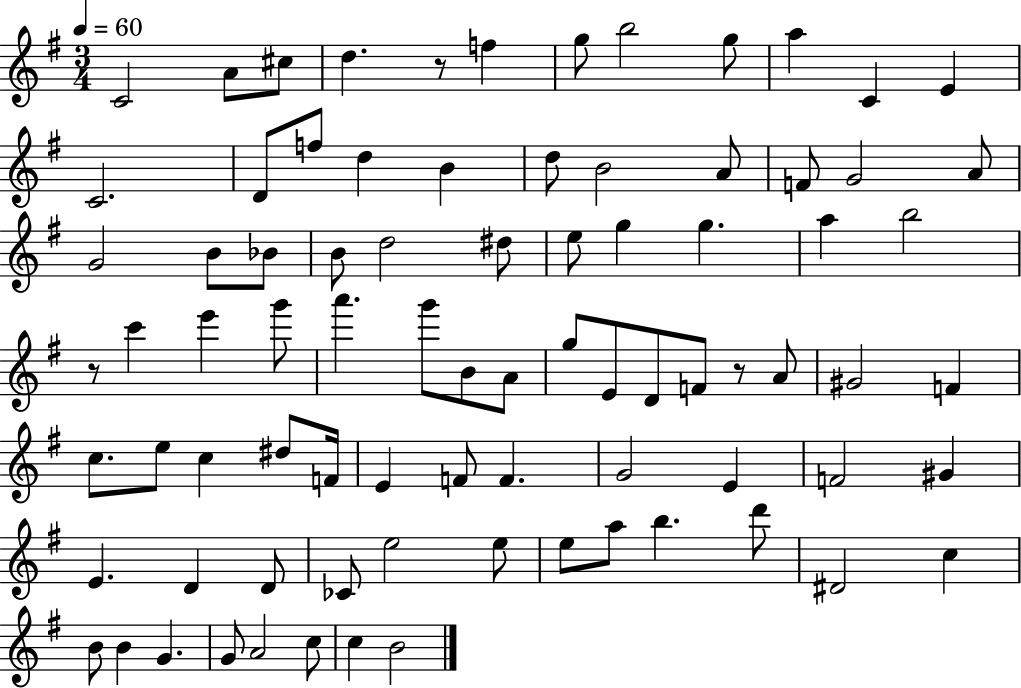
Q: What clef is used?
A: treble